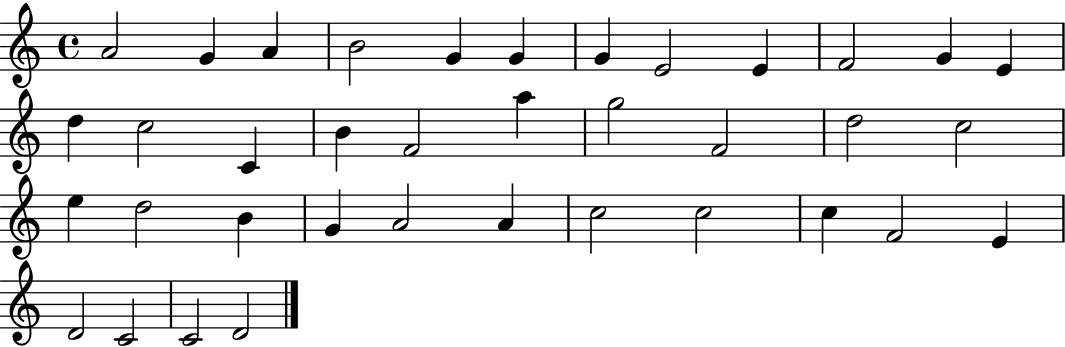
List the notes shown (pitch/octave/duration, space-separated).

A4/h G4/q A4/q B4/h G4/q G4/q G4/q E4/h E4/q F4/h G4/q E4/q D5/q C5/h C4/q B4/q F4/h A5/q G5/h F4/h D5/h C5/h E5/q D5/h B4/q G4/q A4/h A4/q C5/h C5/h C5/q F4/h E4/q D4/h C4/h C4/h D4/h